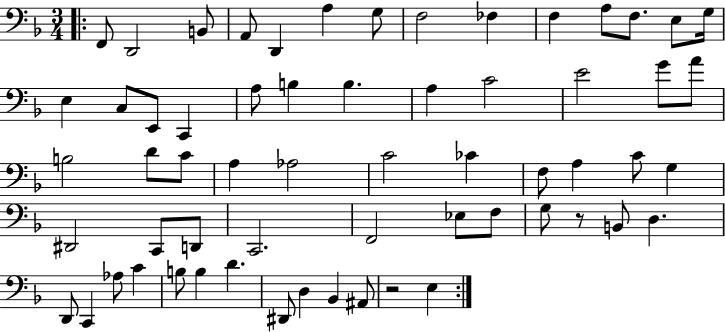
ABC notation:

X:1
T:
M:3/4
L:1/8
K:F clef=bass
|: F,, D,,4 =B,, | A,, D,,2 A,2 G, | F,4 _F,2 | F,2 A, F,3/2 E, G,/2 |
E,2 C, E,, C,,2 | A, =B,2 =B,3 | A,2 C4 | E4 G A |
=B,4 D C | A,2 _A,4 | C4 _C2 | F, A,2 C G,2 |
^D,,4 C,, =D,, | C,,6 | F,,4 _E, F, | G, z =B,, D,3 |
D,, C,,2 _A, C2 | =B, =B,2 D3 | ^D,, =D,2 B,,2 ^A,, | z4 E,2 :|